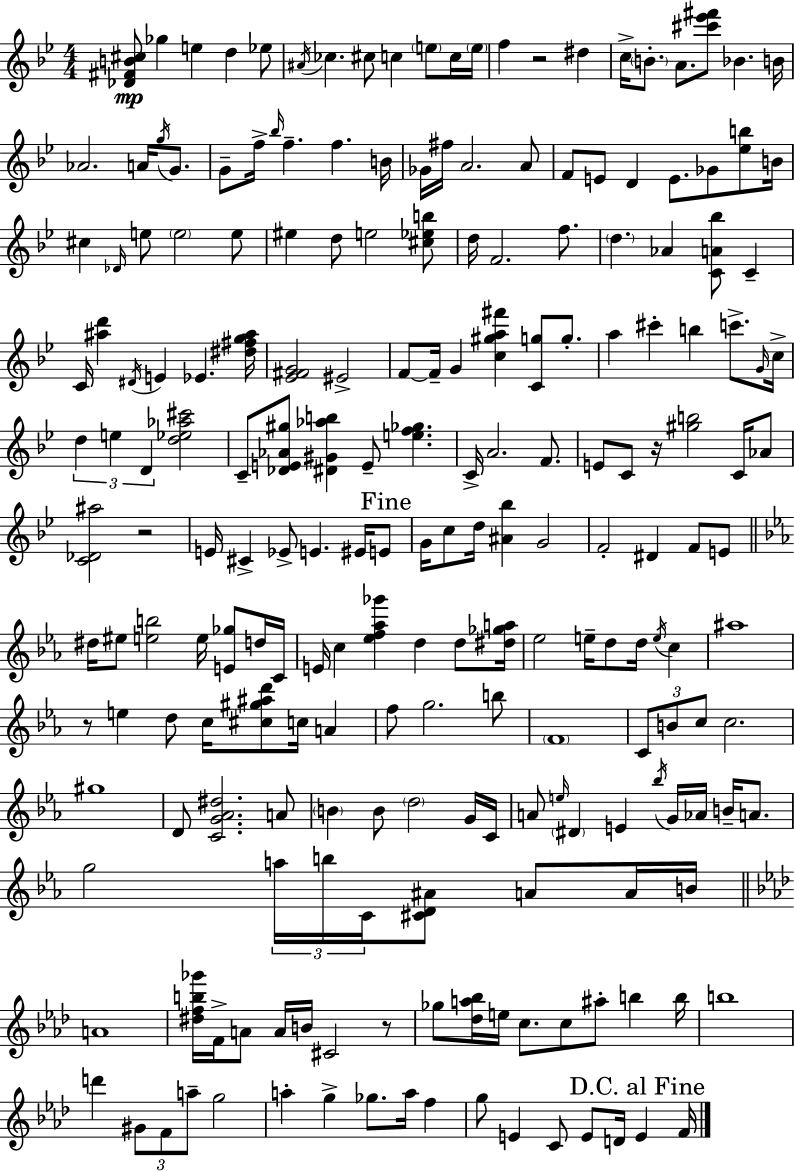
[Db4,F#4,B4,C#5]/e Gb5/q E5/q D5/q Eb5/e {A#4/s} Cb5/q. C#5/e C5/q E5/e C5/s E5/s F5/q R/h D#5/q C5/s B4/e. A4/e. [C#6,Eb6,F#6]/e Bb4/q. B4/s Ab4/h. A4/s {G5/s} G4/e. G4/e F5/s {Bb5/s} F5/q. F5/q. B4/s Gb4/s F#5/s A4/h. A4/e F4/e E4/e D4/q E4/e. Gb4/e [Eb5,B5]/e B4/s C#5/q {Db4/s} E5/e E5/h E5/e E#5/q D5/e E5/h [C#5,Eb5,B5]/e D5/s F4/h. F5/e. D5/q. Ab4/q [C4,A4,Bb5]/e C4/q C4/s [A#5,D6]/q {D#4/s} E4/q Eb4/q. [D#5,F#5,G5,A#5]/s [Eb4,F#4,G4]/h E#4/h F4/e F4/s G4/q [C5,G#5,A5,F#6]/q [C4,G5]/e G5/e. A5/q C#6/q B5/q C6/e. {G4/s} C5/s 3(D5/q E5/q D4/q) [D5,Eb5,Ab5,C#6]/h C4/e [Db4,E4,Ab4,G#5]/e [D#4,G#4,Ab5,B5]/q E4/e [E5,F5,Gb5]/q. C4/s A4/h. F4/e. E4/e C4/e R/s [G#5,B5]/h C4/s Ab4/e [C4,Db4,A#5]/h R/h E4/s C#4/q Eb4/e E4/q. E#4/s E4/e G4/s C5/e D5/s [A#4,Bb5]/q G4/h F4/h D#4/q F4/e E4/e D#5/s E#5/e [E5,B5]/h E5/s [E4,Gb5]/e D5/s C4/s E4/s C5/q [Eb5,F5,Ab5,Gb6]/q D5/q D5/e [D#5,Gb5,A5]/s Eb5/h E5/s D5/e D5/s {E5/s} C5/q A#5/w R/e E5/q D5/e C5/s [C#5,G#5,A#5,D6]/e C5/s A4/q F5/e G5/h. B5/e F4/w 3(C4/e B4/e C5/e) C5/h. G#5/w D4/e [C4,G4,Ab4,D#5]/h. A4/e B4/q B4/e D5/h G4/s C4/s A4/e {E5/s} D#4/q E4/q {Bb5/s} G4/s Ab4/s B4/s A4/e. G5/h 3(A5/s B5/s C4/s) [C#4,D4,A#4]/e A4/e A4/s B4/s A4/w [D#5,F5,B5,Gb6]/s F4/s A4/e A4/s B4/s C#4/h R/e Gb5/e [Db5,A5,Bb5]/s E5/s C5/e. C5/e A#5/e B5/q B5/s B5/w D6/q 3(G#4/e F4/e A5/e) G5/h A5/q G5/q Gb5/e. A5/s F5/q G5/e E4/q C4/e E4/e D4/s E4/q F4/s